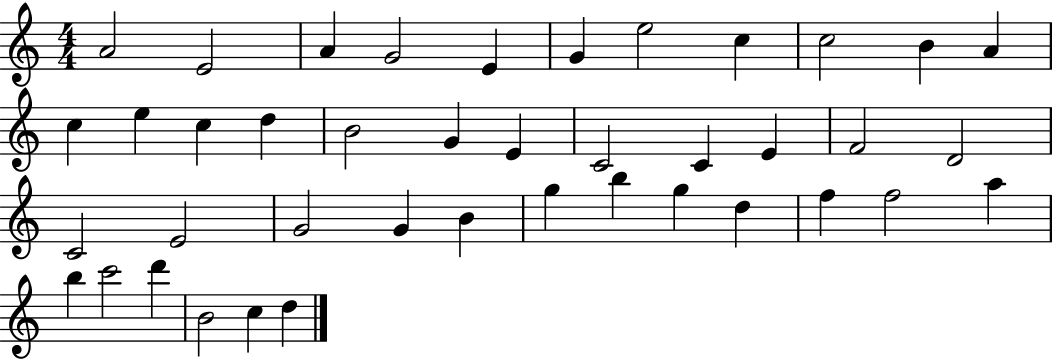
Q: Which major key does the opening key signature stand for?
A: C major